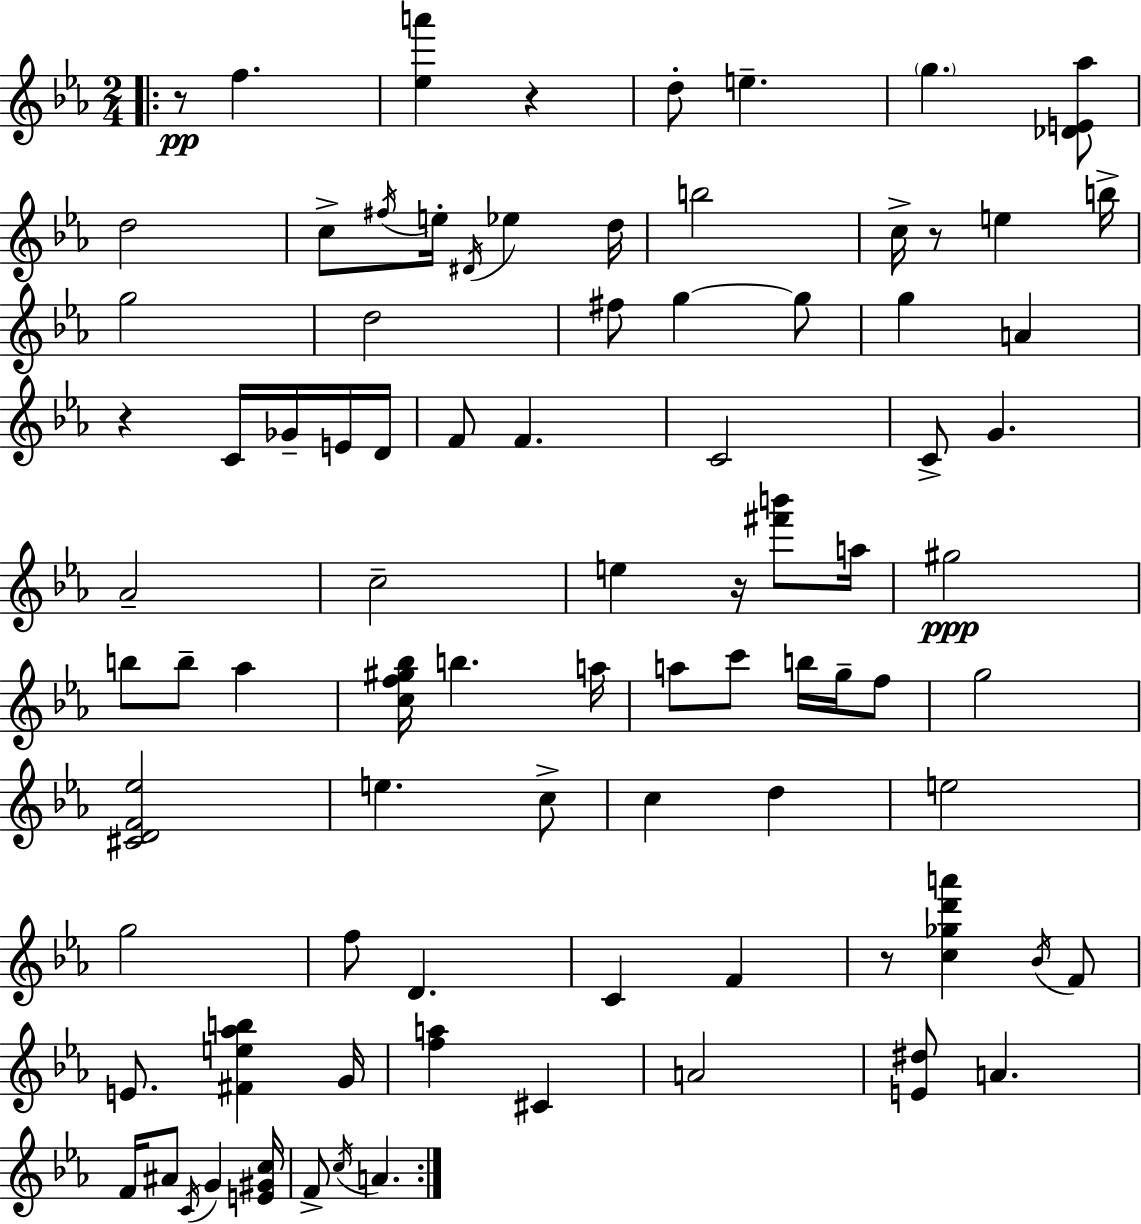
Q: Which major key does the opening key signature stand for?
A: Eb major